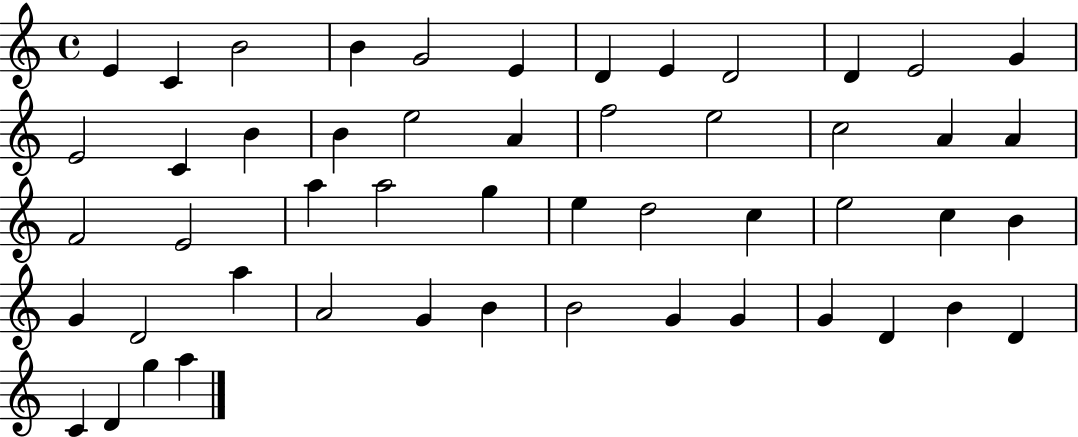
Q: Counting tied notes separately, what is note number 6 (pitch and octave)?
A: E4